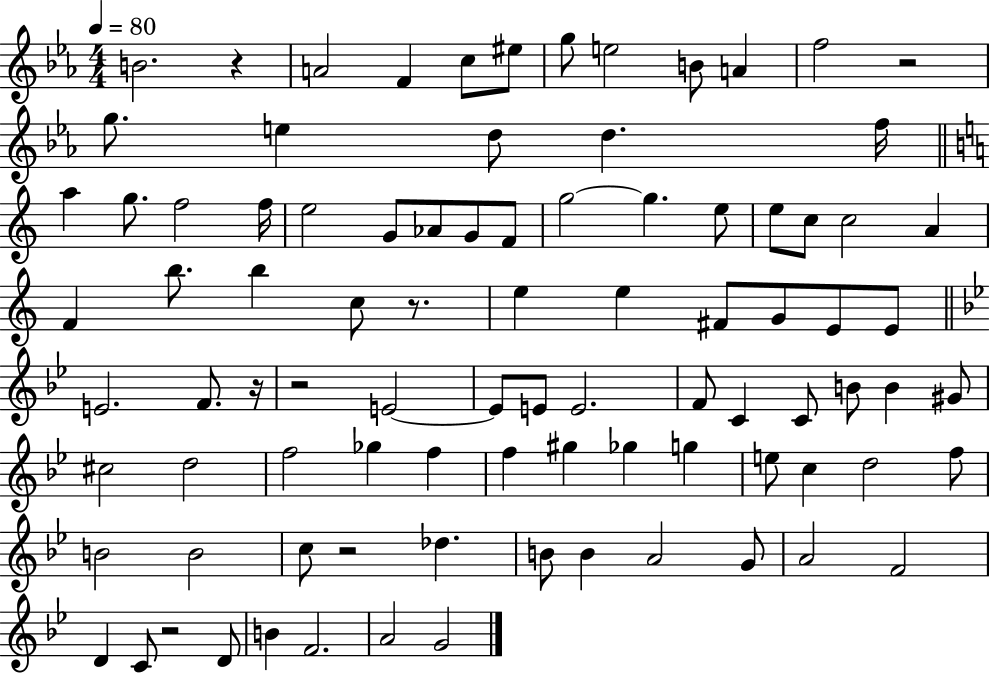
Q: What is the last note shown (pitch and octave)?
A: G4